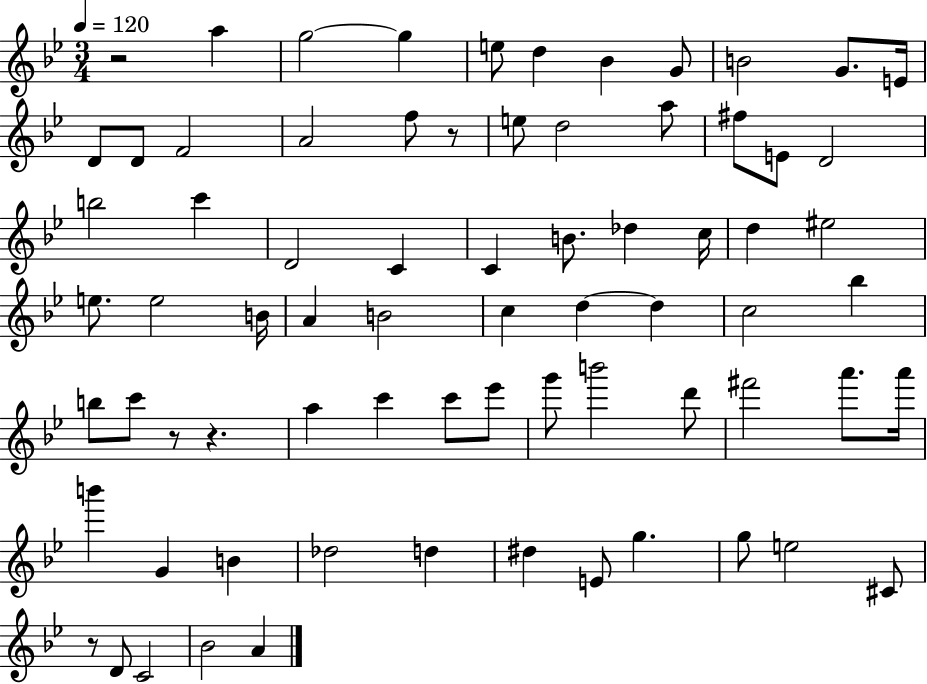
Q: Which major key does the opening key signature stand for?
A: Bb major